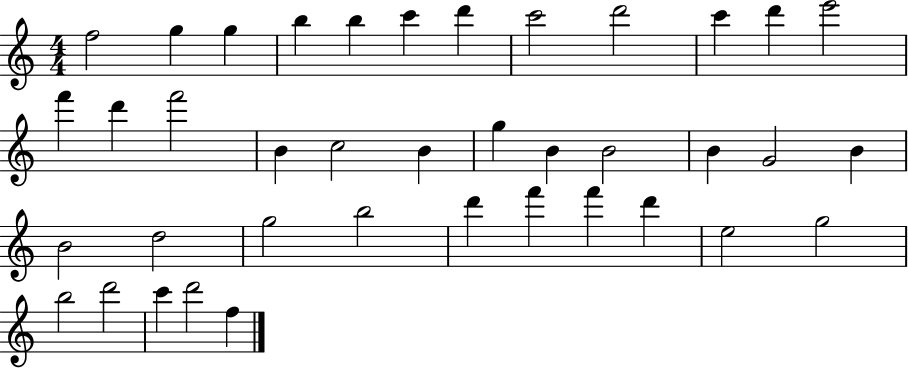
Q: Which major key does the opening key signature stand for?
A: C major